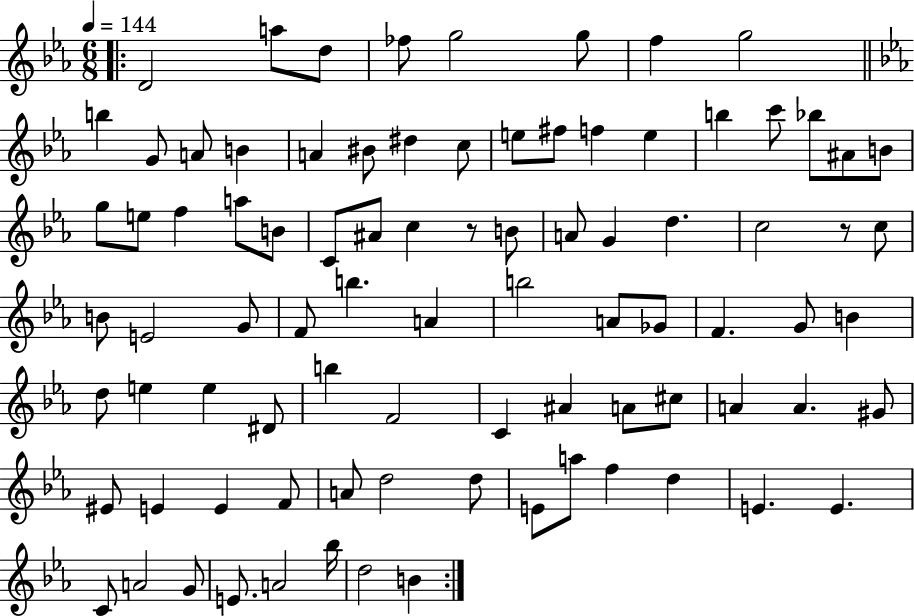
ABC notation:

X:1
T:
M:6/8
L:1/8
Q:1/4=144
K:Eb
|: D4 =a d | _f g4 g | f2 g4 ||
K:Eb
=b2 G =A =B2 | =A2 ^B ^d2 c | =e ^f =f2 =e2 | =b2 c' _b ^A =B |
g =e f2 =a =B | C ^A c2 z =B | =A G2 d3 | c4 z c |
=B =E4 G | F =b3 =A2 | =b4 =A _G | F3 G =B2 |
d =e2 =e2 ^D | =b2 F4 | C2 ^A2 =A ^c | =A2 =A3 ^G |
^E =E2 =E2 F | =A d4 d | =E =a f2 d2 | =E3 =E3 |
C =A4 G | =E3/2 =A4 b/2 | d4 =B2 :|